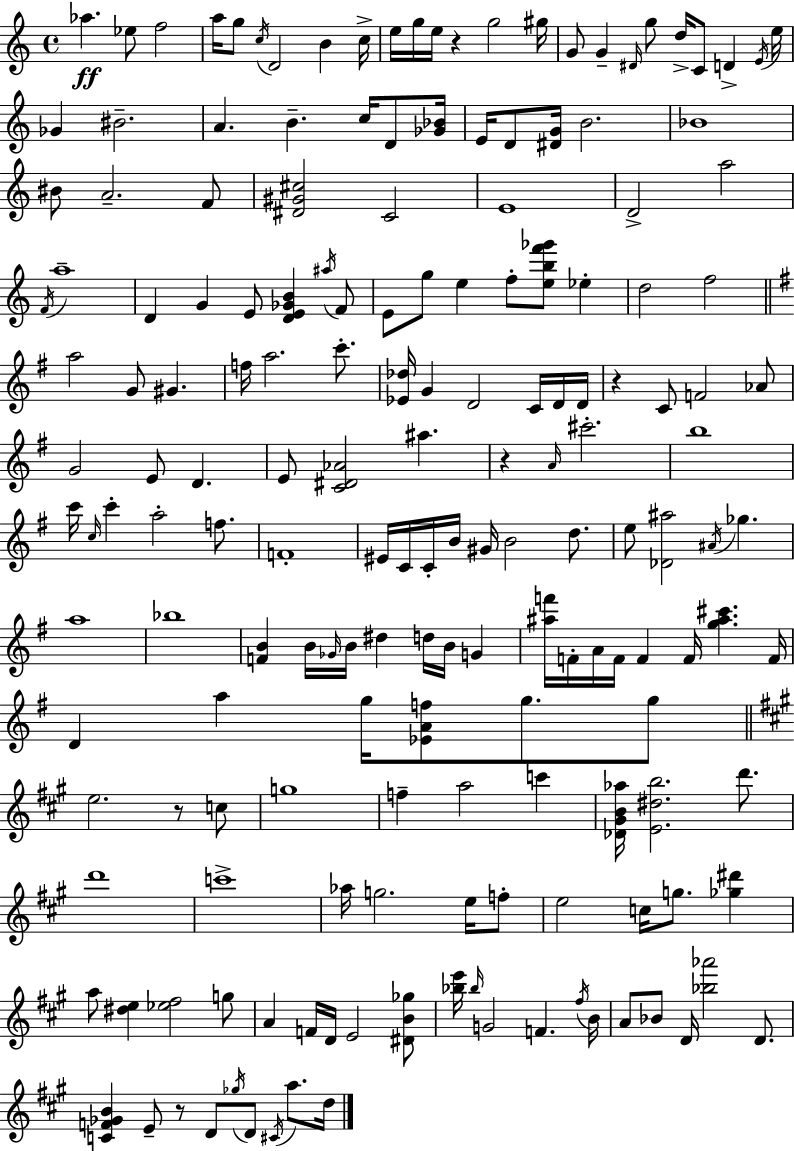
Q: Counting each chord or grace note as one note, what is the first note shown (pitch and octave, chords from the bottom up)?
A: Ab5